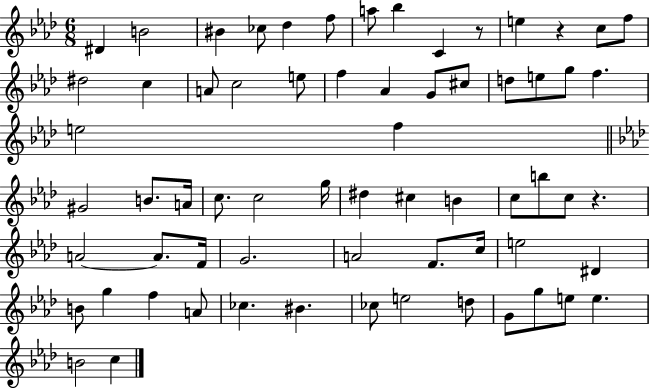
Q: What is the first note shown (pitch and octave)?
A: D#4